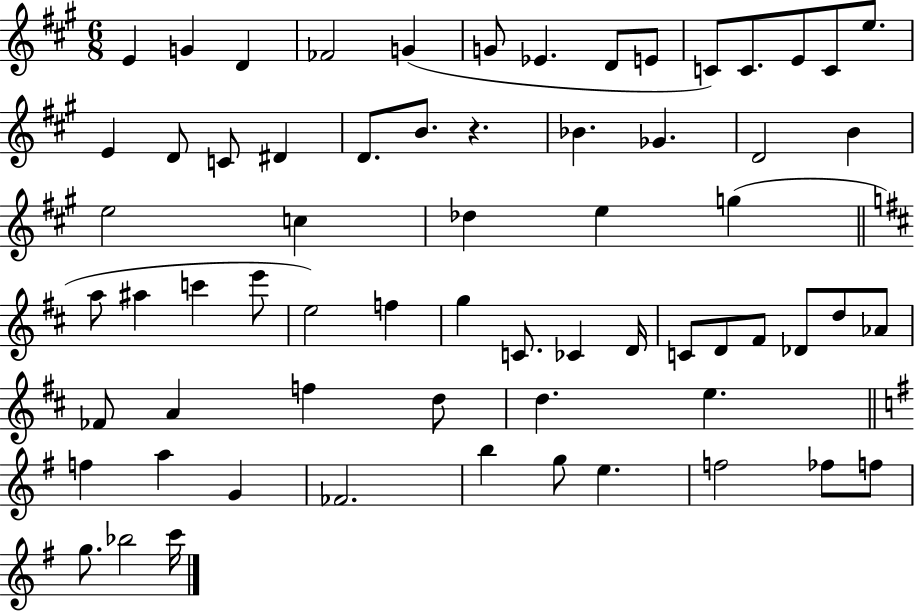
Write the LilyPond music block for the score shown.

{
  \clef treble
  \numericTimeSignature
  \time 6/8
  \key a \major
  e'4 g'4 d'4 | fes'2 g'4( | g'8 ees'4. d'8 e'8 | c'8) c'8. e'8 c'8 e''8. | \break e'4 d'8 c'8 dis'4 | d'8. b'8. r4. | bes'4. ges'4. | d'2 b'4 | \break e''2 c''4 | des''4 e''4 g''4( | \bar "||" \break \key d \major a''8 ais''4 c'''4 e'''8 | e''2) f''4 | g''4 c'8. ces'4 d'16 | c'8 d'8 fis'8 des'8 d''8 aes'8 | \break fes'8 a'4 f''4 d''8 | d''4. e''4. | \bar "||" \break \key g \major f''4 a''4 g'4 | fes'2. | b''4 g''8 e''4. | f''2 fes''8 f''8 | \break g''8. bes''2 c'''16 | \bar "|."
}